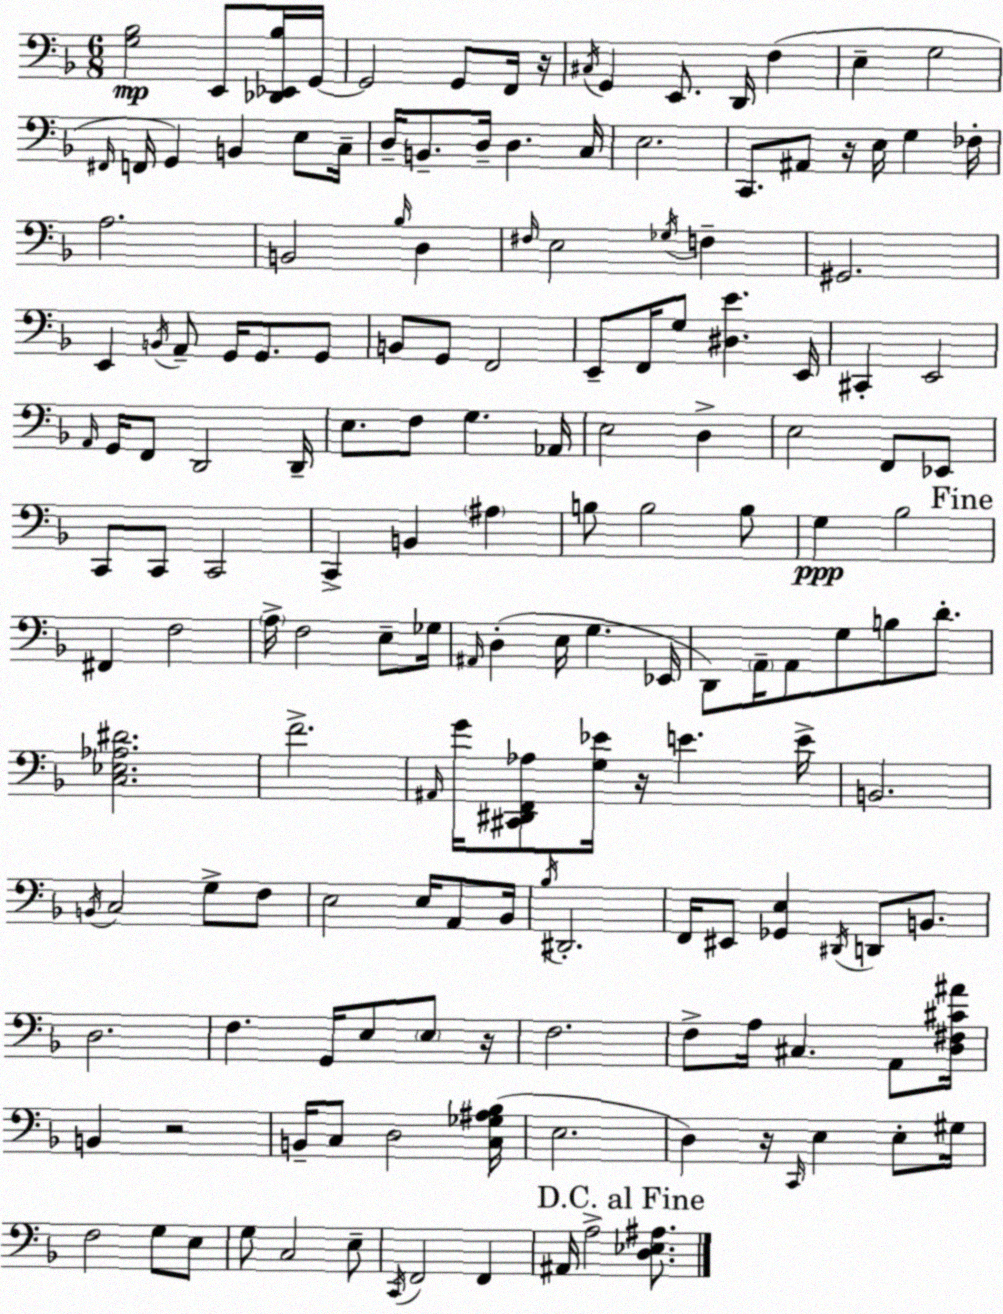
X:1
T:
M:6/8
L:1/8
K:Dm clef=bass
!mp![G,B,]4 E,, [_D,,_E,,B,]/2 G,,/2- | G,,4 G,, F,,/2 z/2 | {/^C,/2} G,,2 E,,3/2 D,,/2 (F,2 | !tenuto!E,2 G,4 |
{^F,,/2} =F,,/2 G,,2) =B,,2 E, !tenuto!C,/2 | !tenuto!D,/2 !tenuto!=B,,3/2 !tenuto!D,/2 D,3 C,/2 | E,6 | C,,3/2 ^A,, z/2 E,/2 G,2 ._F,/2 |
A,6 | =B,,4 {_B,/2} D,2 | {^F,/2} E,4 {/_G,/2} !tenuto!=F,2 | ^G,,6 |
E,,2 {/=B,,/2} !tenuto!A,, G,,/2 G,,3/2 G,, | =B,, G,, F,,4 | !tenuto!E,, F,,/2 G, [^D,E]3 E,,/2 | .^C,,2 E,,4 |
{A,,/2} G,,/2 F,, D,,4 !tenuto!D,,/2 | E,3/2 F, G,3 _A,,/2 | E,4 !accent!D,2 | E,4 F,, _E,, |
C,, C,, C,,4 | !accent!C,,2 =B,,2 ^A,2 | =B, =B,4 =B, | !ppp!G,2 B,4 "^Fine"|
^F,,2 =F,4 | !accent!A,/2 F,4 !tenuto!E, _G,/2 | {^A,,/2} (.D,2 E,/2 G,3 _E,,/2 | D,,) !tenuto!A,,/2 A,, G, =B, .D3/2 |
[C,_E,_A,^D]6 | !accent!F6 | {^A,,/2} G/2 [^C,,^D,,F,,_A,] [G,_E]/2 z/2 =E3 !accent!=E/2 | =B,,6 |
{/=B,,/2} C,4 !accent!G, F, | E,4 E,/2 A,, B,,/2 | {/B,/2} .^D,,6 | F,,/2 ^E,, [_G,,=E,]2 {/^D,,/2} =D,, =B,,3/2 |
D,6 | F,3 G,,/2 E, E, z/2 | F,6 | !accent!F, A,/2 ^C,3 A,, [D,^F,^C^A]/2 |
=B,,2 z4 | !tenuto!=B,,/2 C, D,4 ([C,_G,^A,_B,]/2 | E,6 | D,2) z/2 {C,,/2} E,2 .E, ^G,/2 |
F,4 G, E, | G, C,4 !tenuto!E, | {/C,,/2} F,,4 F,,2 | ^A,,/2 !accent!=A,4 [D,_E,^A,]3/2 "^D.C. al Fine"|]